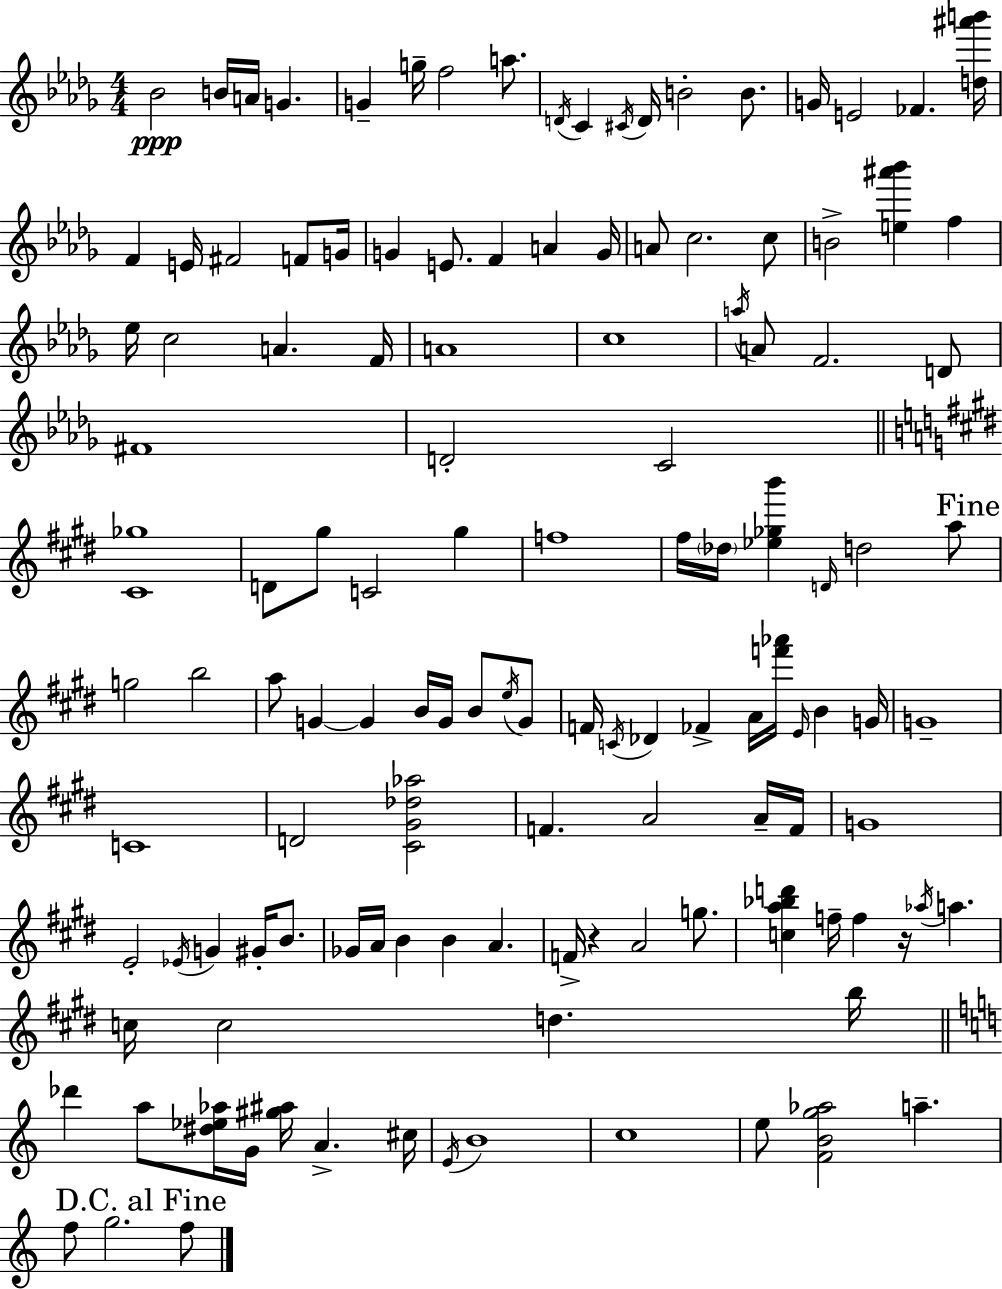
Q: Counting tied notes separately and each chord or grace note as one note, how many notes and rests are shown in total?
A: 127